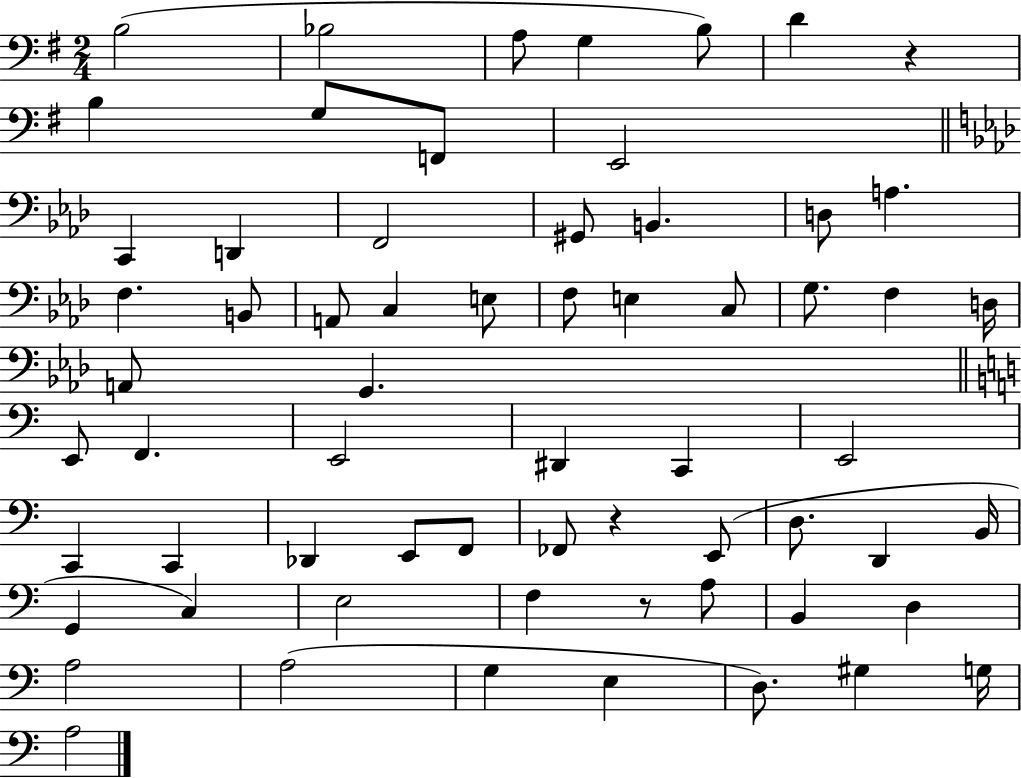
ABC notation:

X:1
T:
M:2/4
L:1/8
K:G clef=bass
(B,4 | _B,4 | A, G,2 B,) | D2 z2 |
B,2 G, =F,, | E,,4 ||
K:Ab clef=bass
C,,2 =D,,2 | F,,4 | ^G,, =B,,3 | =D, =A,3 |
F,3 =B,, | =A,, C,2 =E, | F, =E,2 C, | G,3/2 F,2 =D,/2 |
=A,, G,,3 ||
K:C clef=bass
E,, F,,3 | E,,4 | ^D,,2 C,,2 | E,,4 |
C,,2 C,,2 | _D,,2 E,, F,, | _F,, z2 (E,, | D,3/2 D,,2 B,,/2 |
G,,2 C,2) | E,4 | F,2 z A, | B,,2 D,2 |
A,4 | (A,4 | G,2 E,2 | D,3/2) ^G,2 =G,/2 |
A,4 |]